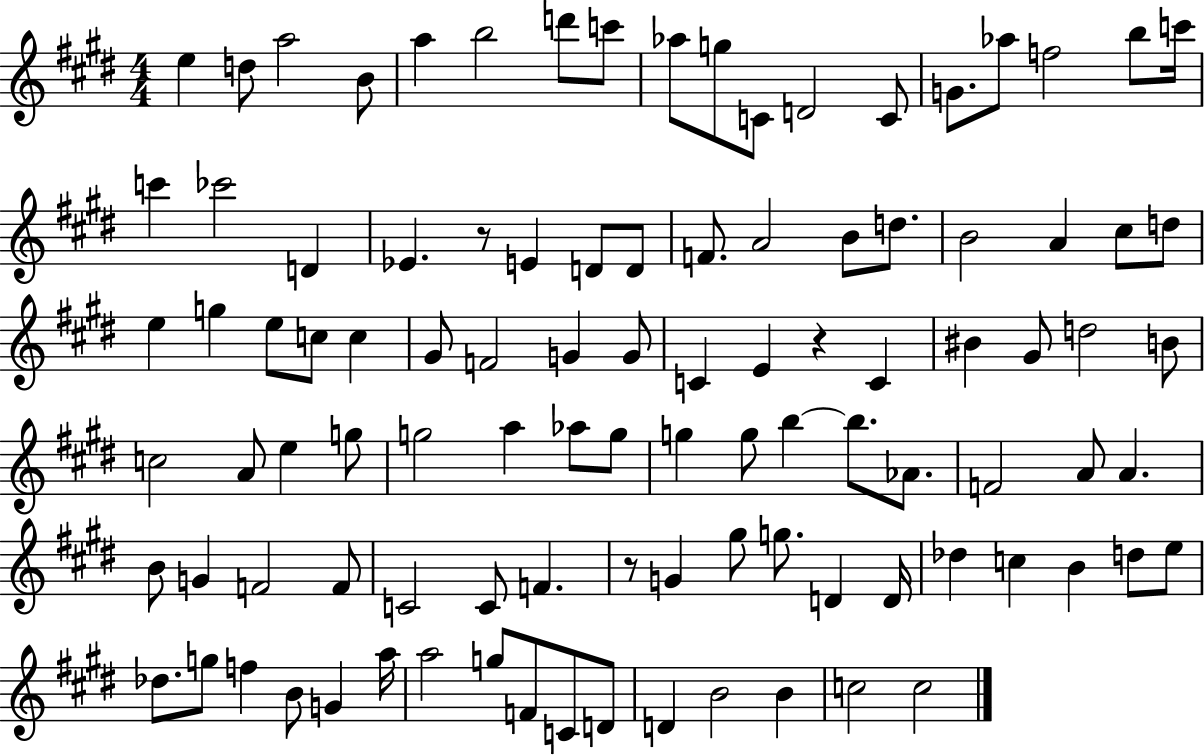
X:1
T:
M:4/4
L:1/8
K:E
e2 =d a4 B | a2 b4 =d' =c' | _a =g =C =D4 =C | =G3/2 _a =f4 b =c'/2 |
=c'2 _c'4 =D2 | _E3 z =E2 =D =D | =F3/2 A4 B =d3/2 | B4 A2 c =d |
e2 =g2 e =c =c2 | G =F4 =G2 =G | =C2 E2 z2 =C2 | ^B2 G =d4 =B |
=c4 A e2 =g | =g4 a2 _a =g | =g2 =g b2- b3/2 _A3/2 | =F4 A A3 |
B =G2 =F4 =F | =C4 =C =F3 | z =G2 ^g =g3/2 =D2 =D/2 | _d2 =c2 B2 =d e |
_d3/2 =g =f2 B =G2 a/2 | a4 =g =F =C =D | =D2 B4 B2 | =c4 =c4 |]